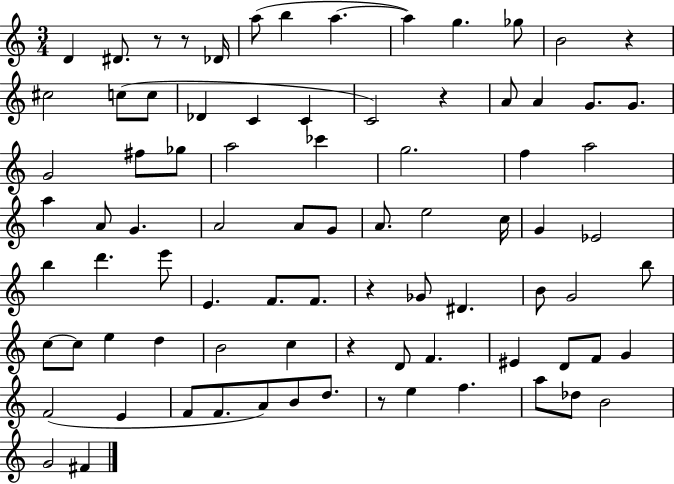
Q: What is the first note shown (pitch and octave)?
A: D4